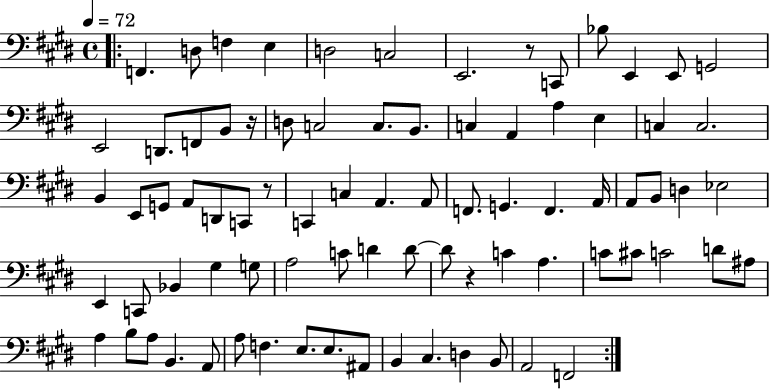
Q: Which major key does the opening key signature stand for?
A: E major